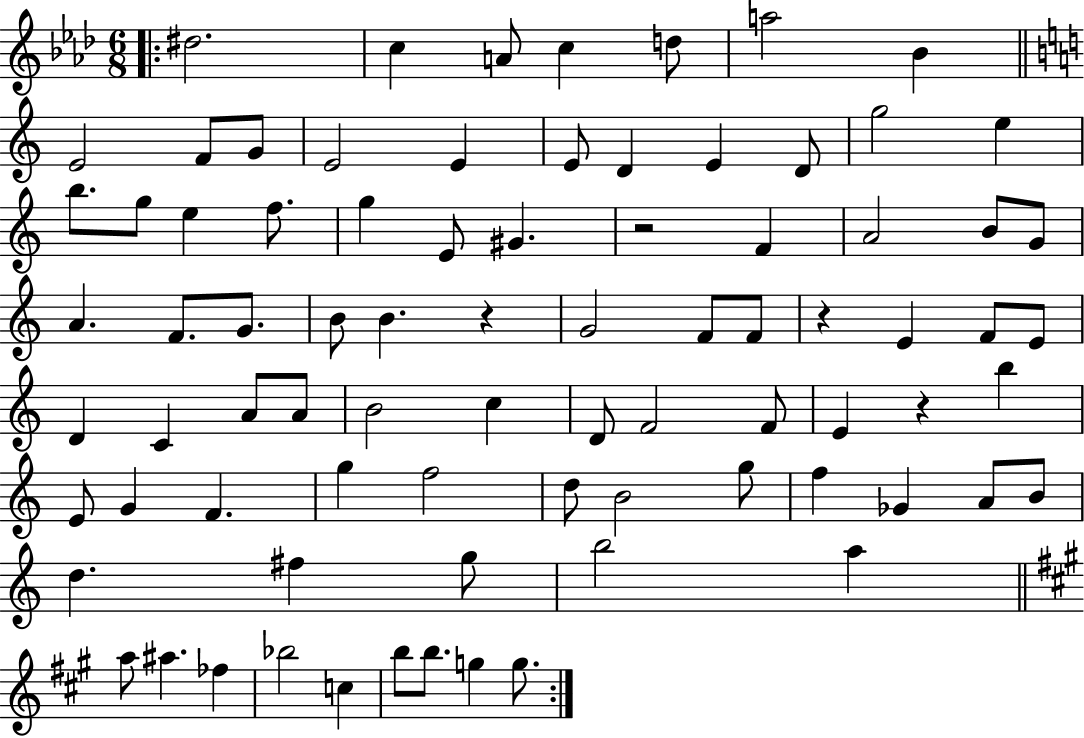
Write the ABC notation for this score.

X:1
T:
M:6/8
L:1/8
K:Ab
|: ^d6 | c2 =A c2 =d | =a4 B2 ||
K:C
E4 F G | E4 E2 | E D2 E2 D | g4 e2 |
b3/2 g e2 f3/2 | g2 E ^G3 | z4 F2 | A4 B G |
A3 F3/2 G3/2 | B B3 z2 | G4 F F | z2 E2 F E |
D2 C2 A A | B4 c2 | D F4 F | E2 z2 b2 |
E G2 F3 | g2 f4 | d B4 g | f2 _G2 A B |
d3 ^f2 g | b4 a2 ||
K:A
a ^a3 _f2 | _b4 =c2 | b b3/2 =g2 =g3/2 :|